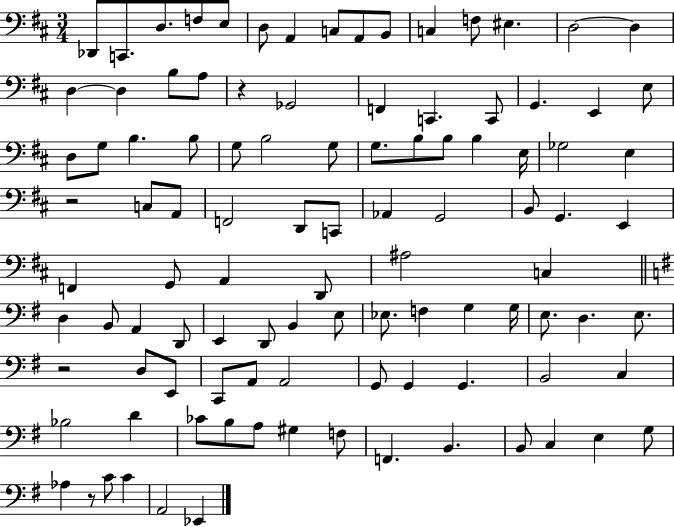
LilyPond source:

{
  \clef bass
  \numericTimeSignature
  \time 3/4
  \key d \major
  des,8 c,8. d8. f8 e8 | d8 a,4 c8 a,8 b,8 | c4 f8 eis4. | d2~ d4 | \break d4~ d4 b8 a8 | r4 ges,2 | f,4 c,4. c,8 | g,4. e,4 e8 | \break d8 g8 b4. b8 | g8 b2 g8 | g8. b8 b8 b4 e16 | ges2 e4 | \break r2 c8 a,8 | f,2 d,8 c,8 | aes,4 g,2 | b,8 g,4. e,4 | \break f,4 g,8 a,4 d,8 | ais2 c4 | \bar "||" \break \key e \minor d4 b,8 a,4 d,8 | e,4 d,8 b,4 e8 | ees8. f4 g4 g16 | e8. d4. e8. | \break r2 d8 e,8 | c,8 a,8 a,2 | g,8 g,4 g,4. | b,2 c4 | \break bes2 d'4 | ces'8 b8 a8 gis4 f8 | f,4. b,4. | b,8 c4 e4 g8 | \break aes4 r8 c'8 c'4 | a,2 ees,4 | \bar "|."
}